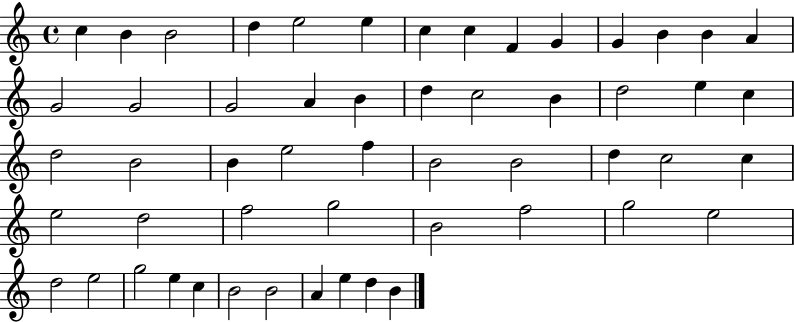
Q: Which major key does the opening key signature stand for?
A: C major